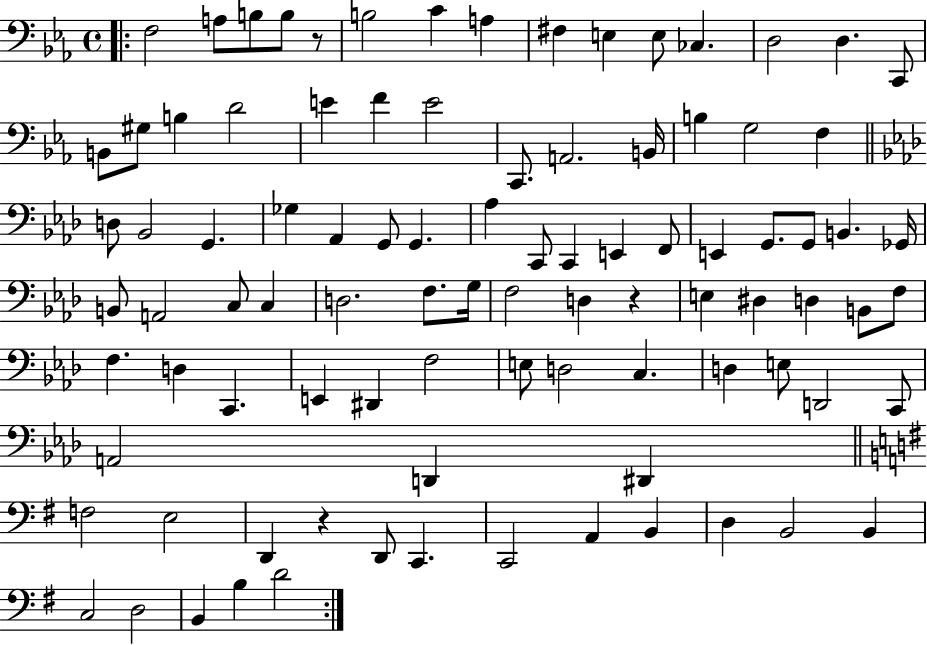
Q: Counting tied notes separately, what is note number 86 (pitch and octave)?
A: C3